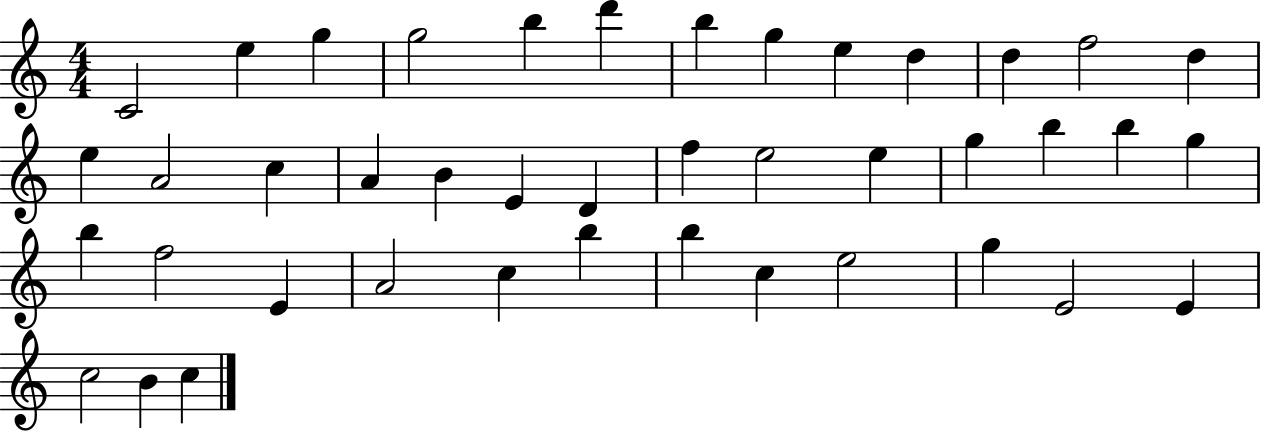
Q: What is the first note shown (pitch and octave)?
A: C4